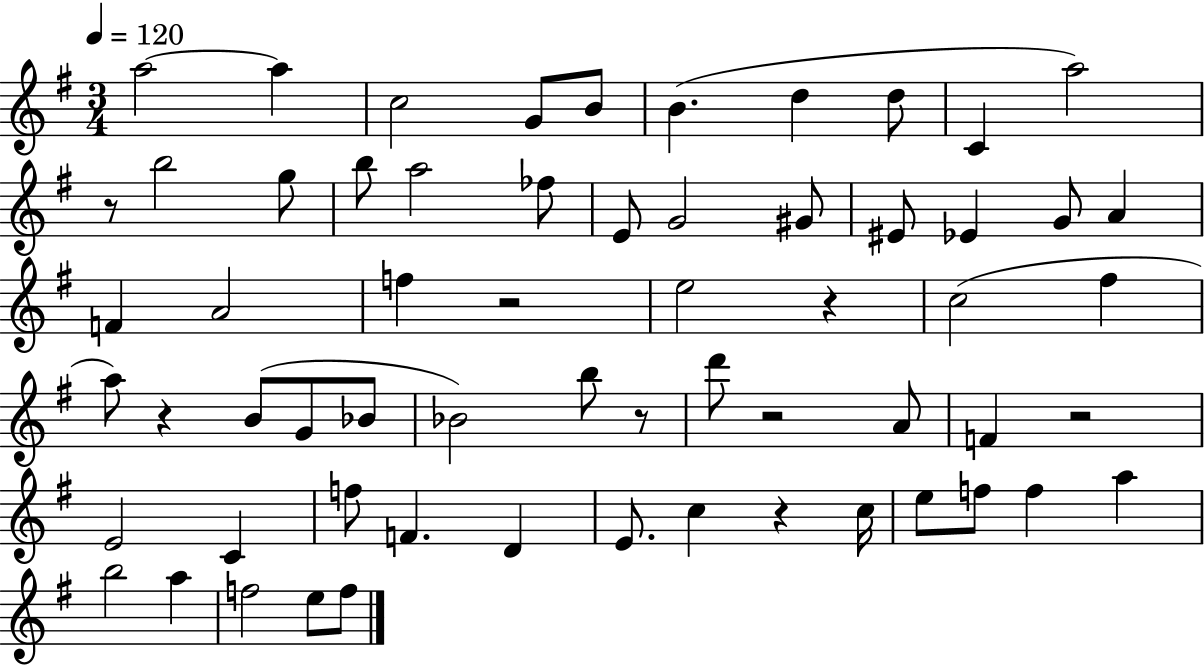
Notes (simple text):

A5/h A5/q C5/h G4/e B4/e B4/q. D5/q D5/e C4/q A5/h R/e B5/h G5/e B5/e A5/h Fb5/e E4/e G4/h G#4/e E#4/e Eb4/q G4/e A4/q F4/q A4/h F5/q R/h E5/h R/q C5/h F#5/q A5/e R/q B4/e G4/e Bb4/e Bb4/h B5/e R/e D6/e R/h A4/e F4/q R/h E4/h C4/q F5/e F4/q. D4/q E4/e. C5/q R/q C5/s E5/e F5/e F5/q A5/q B5/h A5/q F5/h E5/e F5/e